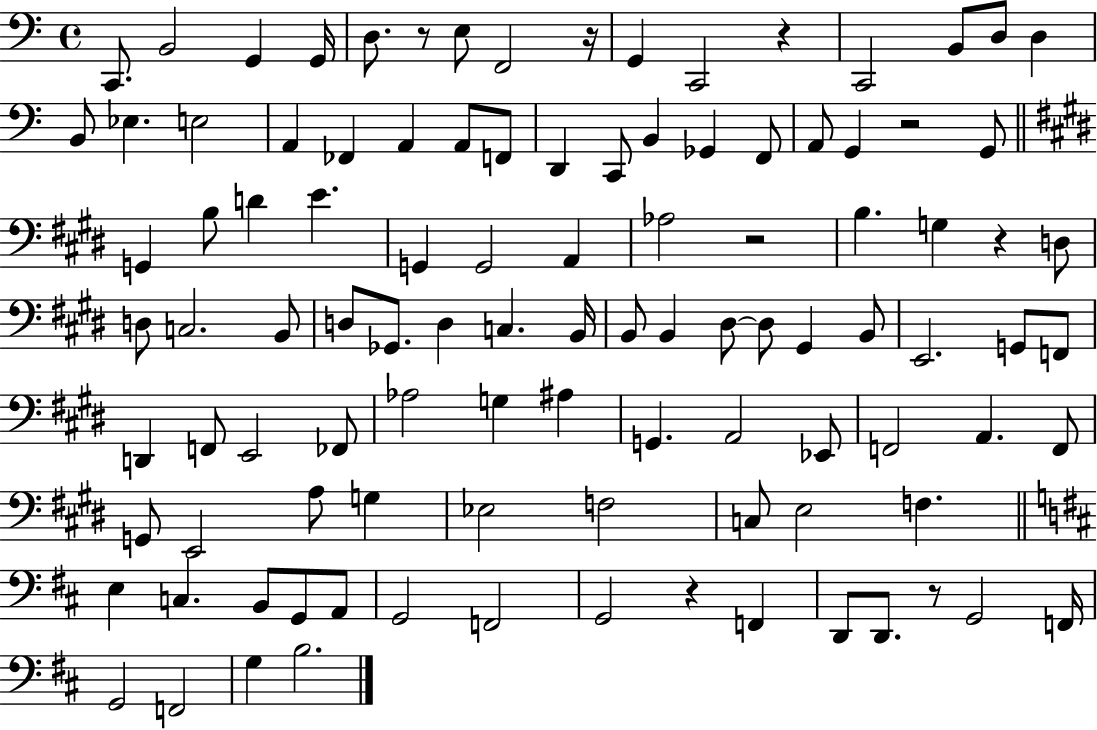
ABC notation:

X:1
T:
M:C
L:1/8
K:C clef=bass
C,,3/2 B,,4 G,,2 G,,/2 | D,3/2 z E, F,,4 z/2 | G,,2 C,,4 z2 | C,,4 B,, D, D,2 |
B,, _E,3 =E,4 | A,,2 _F,,2 A,,2 A,, =F,, | D,,2 C,, B,,2 _G,,2 F,, | A,, G,,2 z4 G,, ||
K:E clef=bass
=G,,2 B, =D2 E3 | =G,,2 =G,,4 A,,2 | _A,4 z4 | B,3 =G,2 z2 =D, |
=D, =C,6 B,, | =D, _G,,3/2 =D,2 =C,3 B,,/2 | B,, B,,2 D,- D, G,,2 B,, | E,,6 =G,, =F,, |
=D,,2 =F,, E,,4 _F,, | _A,4 =G,2 ^A,2 | =G,,3 A,,4 _E,, | =F,,4 A,,3 =F,, |
=G,, E,,4 A, =G,2 | _E,4 =F,4 | =C, E,4 =F,3 ||
K:D clef=bass
E,2 =C,3 B,, G,, A,, | G,,4 =F,,4 | G,,4 z2 =F,,2 | D,, D,,3/2 z G,,4 =F,,/2 |
G,,4 =F,,4 | G,2 B,6 |]